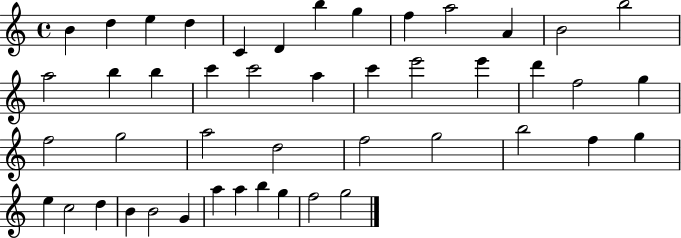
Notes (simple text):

B4/q D5/q E5/q D5/q C4/q D4/q B5/q G5/q F5/q A5/h A4/q B4/h B5/h A5/h B5/q B5/q C6/q C6/h A5/q C6/q E6/h E6/q D6/q F5/h G5/q F5/h G5/h A5/h D5/h F5/h G5/h B5/h F5/q G5/q E5/q C5/h D5/q B4/q B4/h G4/q A5/q A5/q B5/q G5/q F5/h G5/h